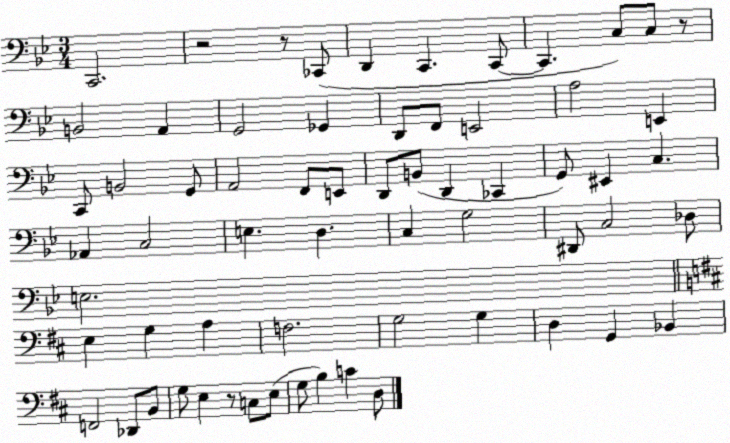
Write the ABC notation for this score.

X:1
T:
M:3/4
L:1/8
K:Bb clef=bass
C,,6 | z4 z (_C,, | D,,2 C,,3 C,,- | C,,3 C,) C, z |
=B,,4 A,,2 | G,,4 _G,,2 | D,, F,, =E,,4 | A,4 =E,,2 |
C,, =B,,4 G,, | A,,4 F,, =E,, | D,, (=B,, D,,2 _C,,2 | G,,) ^E,,2 C,3 |
_A,,2 C,4 | =E,3 D,3 | C,2 G,4 | ^D,, C,4 _D, |
=E,6 ||
K:Bm clef=bass
E,2 G,2 A,2 | =F,6 | G,4 G,2 | D,2 G,,2 _B,,2 |
=F,,4 _D,, B,, | G, E,2 z =C, (E, | G, B,2) =C2 D, |]